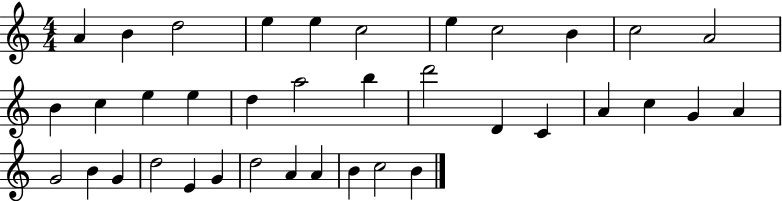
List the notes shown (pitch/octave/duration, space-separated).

A4/q B4/q D5/h E5/q E5/q C5/h E5/q C5/h B4/q C5/h A4/h B4/q C5/q E5/q E5/q D5/q A5/h B5/q D6/h D4/q C4/q A4/q C5/q G4/q A4/q G4/h B4/q G4/q D5/h E4/q G4/q D5/h A4/q A4/q B4/q C5/h B4/q